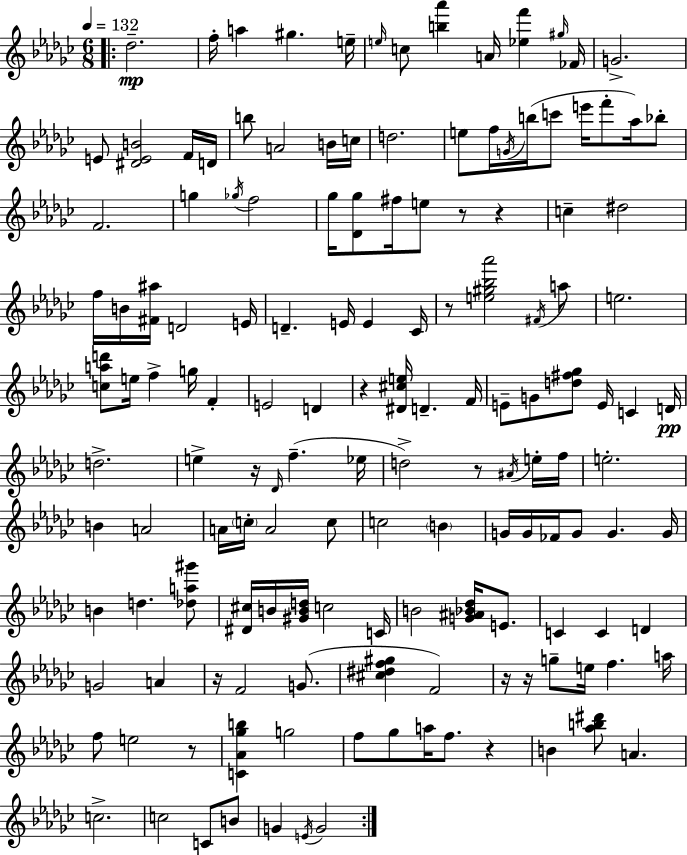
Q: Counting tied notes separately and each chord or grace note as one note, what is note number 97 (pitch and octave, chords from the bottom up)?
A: [Db5,A5,G#6]